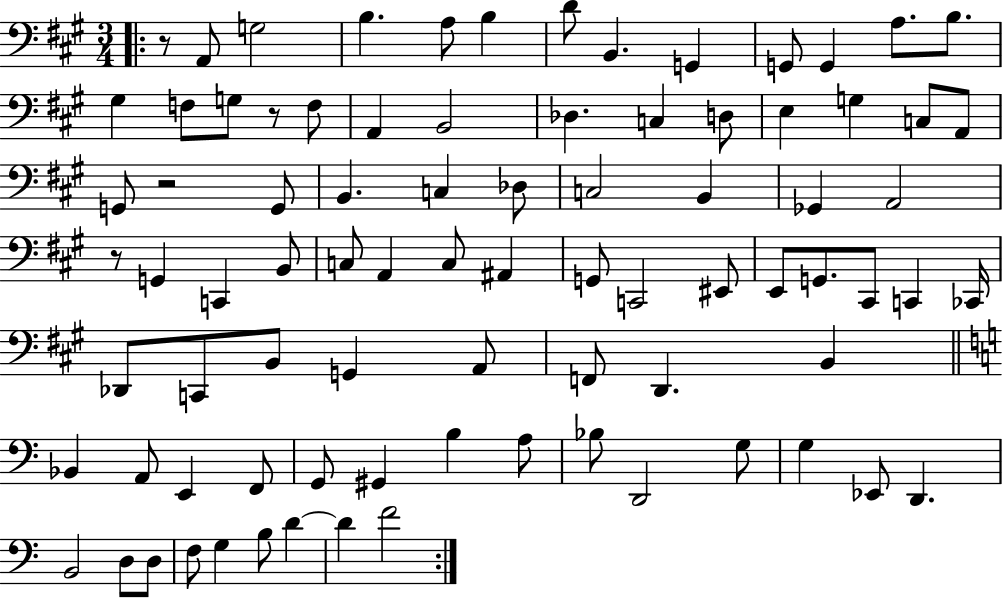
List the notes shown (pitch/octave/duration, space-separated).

R/e A2/e G3/h B3/q. A3/e B3/q D4/e B2/q. G2/q G2/e G2/q A3/e. B3/e. G#3/q F3/e G3/e R/e F3/e A2/q B2/h Db3/q. C3/q D3/e E3/q G3/q C3/e A2/e G2/e R/h G2/e B2/q. C3/q Db3/e C3/h B2/q Gb2/q A2/h R/e G2/q C2/q B2/e C3/e A2/q C3/e A#2/q G2/e C2/h E#2/e E2/e G2/e. C#2/e C2/q Cb2/s Db2/e C2/e B2/e G2/q A2/e F2/e D2/q. B2/q Bb2/q A2/e E2/q F2/e G2/e G#2/q B3/q A3/e Bb3/e D2/h G3/e G3/q Eb2/e D2/q. B2/h D3/e D3/e F3/e G3/q B3/e D4/q D4/q F4/h